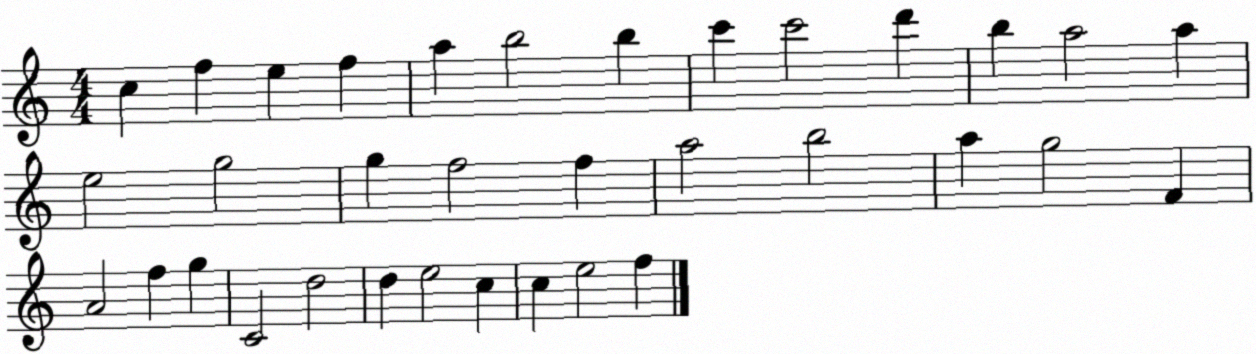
X:1
T:
M:4/4
L:1/8
K:C
c2 f2 e2 f2 | a2 b4 b2 | c'2 c'4 d'2 | b2 a4 a2 |
e4 g4 | g2 f4 f2 | a4 b4 | a2 g4 F2 |
A4 f2 g2 | C4 d4 | d2 e4 c2 | c2 e4 f2 |]